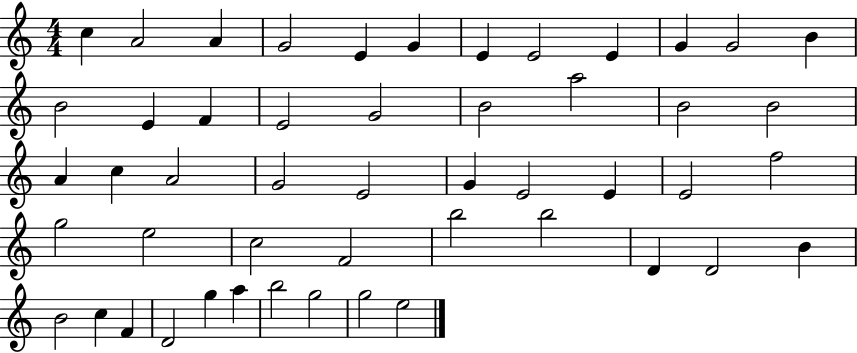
C5/q A4/h A4/q G4/h E4/q G4/q E4/q E4/h E4/q G4/q G4/h B4/q B4/h E4/q F4/q E4/h G4/h B4/h A5/h B4/h B4/h A4/q C5/q A4/h G4/h E4/h G4/q E4/h E4/q E4/h F5/h G5/h E5/h C5/h F4/h B5/h B5/h D4/q D4/h B4/q B4/h C5/q F4/q D4/h G5/q A5/q B5/h G5/h G5/h E5/h